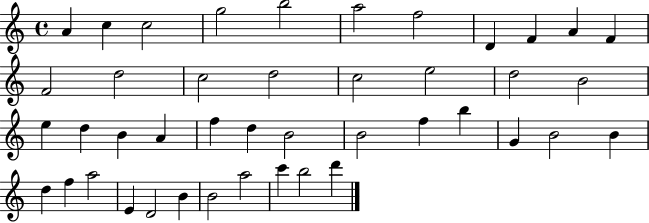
A4/q C5/q C5/h G5/h B5/h A5/h F5/h D4/q F4/q A4/q F4/q F4/h D5/h C5/h D5/h C5/h E5/h D5/h B4/h E5/q D5/q B4/q A4/q F5/q D5/q B4/h B4/h F5/q B5/q G4/q B4/h B4/q D5/q F5/q A5/h E4/q D4/h B4/q B4/h A5/h C6/q B5/h D6/q